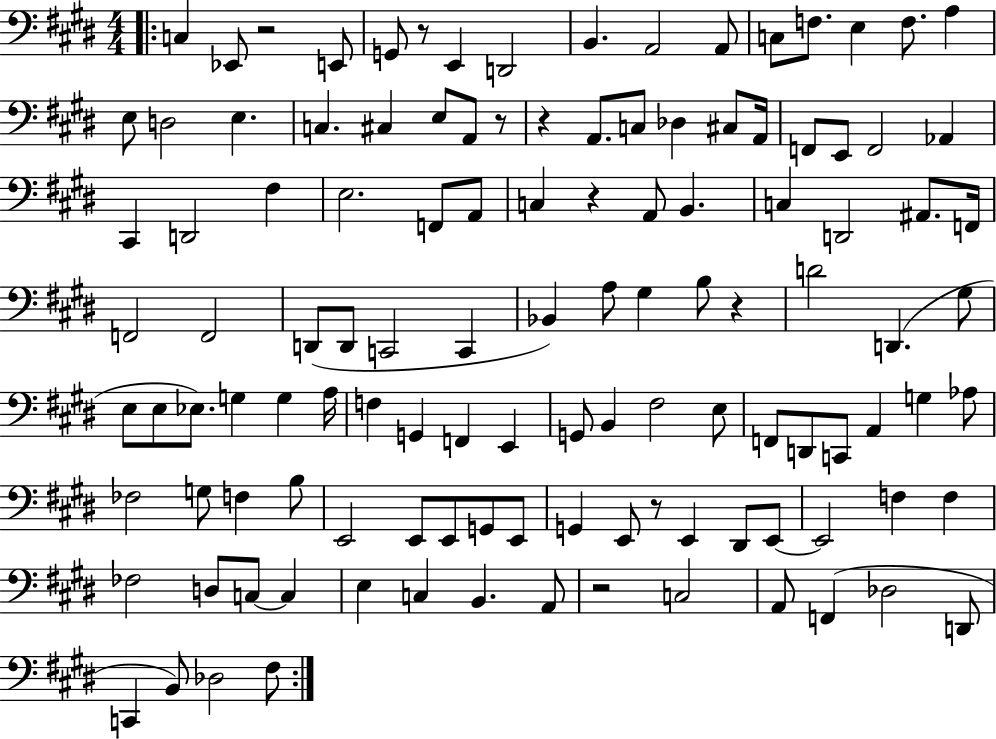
{
  \clef bass
  \numericTimeSignature
  \time 4/4
  \key e \major
  \repeat volta 2 { \bar ".|:" c4 ees,8 r2 e,8 | g,8 r8 e,4 d,2 | b,4. a,2 a,8 | c8 f8. e4 f8. a4 | \break e8 d2 e4. | c4. cis4 e8 a,8 r8 | r4 a,8. c8 des4 cis8 a,16 | f,8 e,8 f,2 aes,4 | \break cis,4 d,2 fis4 | e2. f,8 a,8 | c4 r4 a,8 b,4. | c4 d,2 ais,8. f,16 | \break f,2 f,2 | d,8( d,8 c,2 c,4 | bes,4) a8 gis4 b8 r4 | d'2 d,4.( gis8 | \break e8 e8 ees8.) g4 g4 a16 | f4 g,4 f,4 e,4 | g,8 b,4 fis2 e8 | f,8 d,8 c,8 a,4 g4 aes8 | \break fes2 g8 f4 b8 | e,2 e,8 e,8 g,8 e,8 | g,4 e,8 r8 e,4 dis,8 e,8~ | e,2 f4 f4 | \break fes2 d8 c8~ c4 | e4 c4 b,4. a,8 | r2 c2 | a,8 f,4( des2 d,8 | \break c,4 b,8) des2 fis8 | }
}